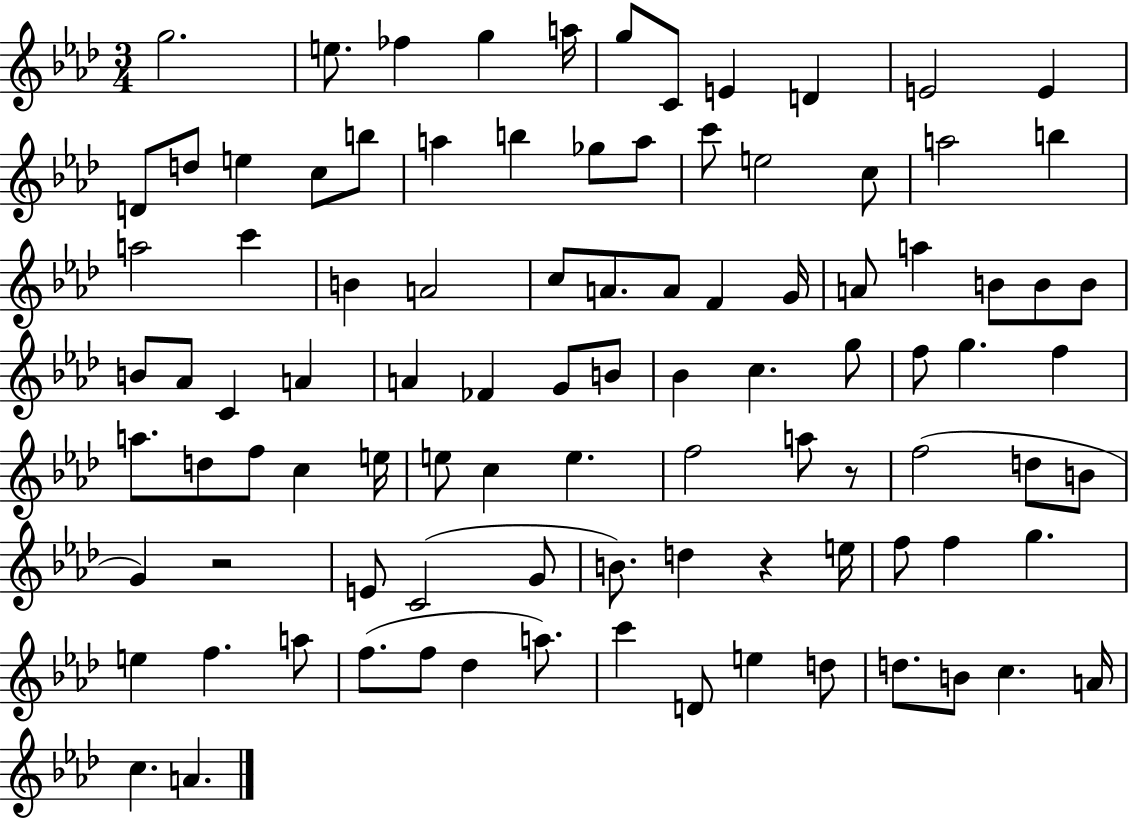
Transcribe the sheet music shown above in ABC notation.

X:1
T:
M:3/4
L:1/8
K:Ab
g6 | =e3/2 _f2 g2 =a/2 | g C =E2 =D2 | =E4 =E2 |
=D =d =e2 c =b | =a2 =b2 _g =a | c' =e4 c | =a4 =b2 |
=a4 c'2 | =B2 =A4 | c =A3/2 =A F2 G/2 | =A =a2 =B =B =B |
=B A C2 =A2 | =A2 _F2 G =B | B2 c3 g | f g3 f2 |
=a3/2 =d f c2 =e/2 | =e c2 =e3 | f4 =a z | (f4 =d =B |
G2) z4 | =E (C4 G | =B3/2) =d2 z2 =e/2 | f f2 g3 |
=e2 f3 =a | (f3/2 f d2 =a3/2) | c'2 =D =e2 =d | =d3/2 =B c3 =A/2 |
c3 =A3 |]